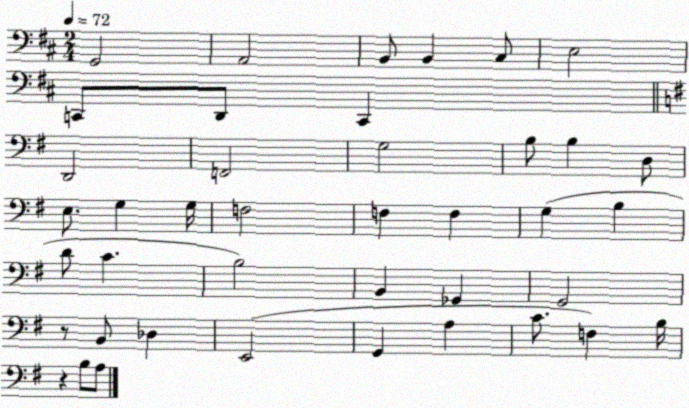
X:1
T:
M:2/4
L:1/8
Q:1/4=72
K:D clef=bass
G,,4 | A,,4 | B,, B,,2 C, | E,4 |
=C,, D,, =C,,2 ||
K:Em clef=bass
D,,4 | =F,,4 | G,4 | B, B,2 D, |
E,3/2 G,2 G,/2 | =F,4 | =F,2 =F,2 | (G,2 B,2 |
D C3 | B,4) | B,,2 _G,,2 | G,,4 |
z B,, _D,2 | (E,,4 | G,,2 A,2 | C3/2 =F,2) B,/2 |
z2 B, A, |]